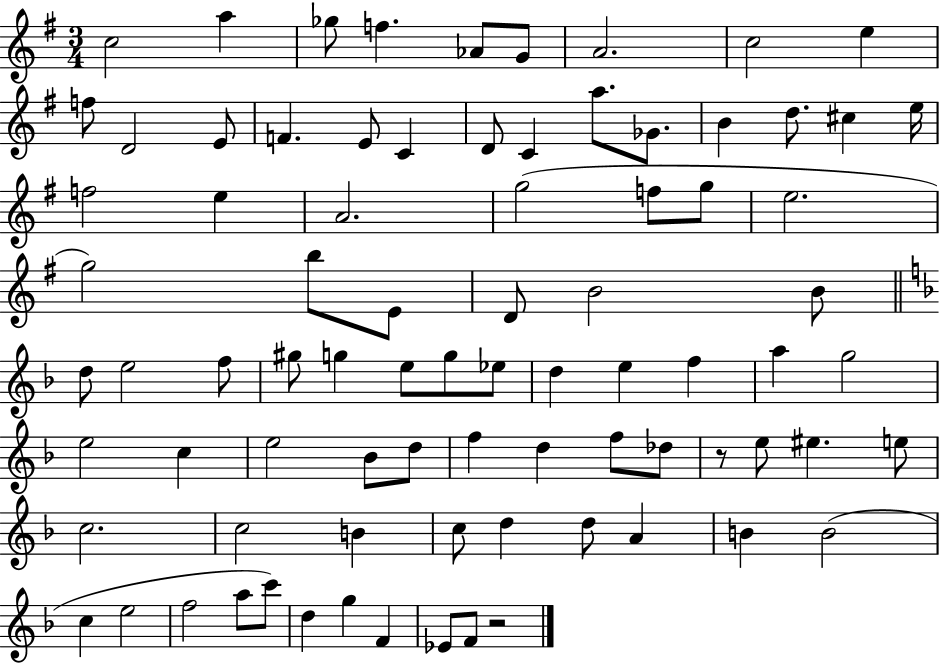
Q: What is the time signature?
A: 3/4